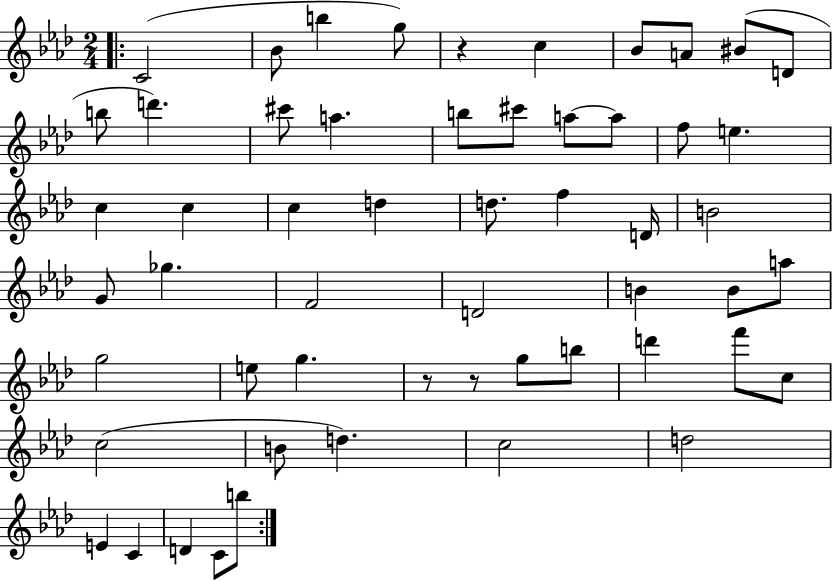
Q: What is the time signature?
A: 2/4